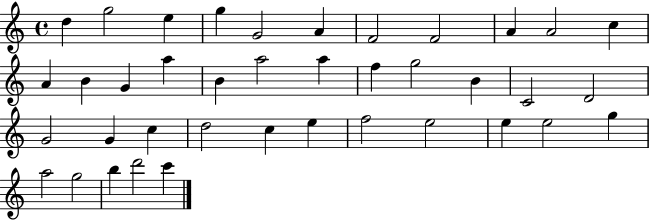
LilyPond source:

{
  \clef treble
  \time 4/4
  \defaultTimeSignature
  \key c \major
  d''4 g''2 e''4 | g''4 g'2 a'4 | f'2 f'2 | a'4 a'2 c''4 | \break a'4 b'4 g'4 a''4 | b'4 a''2 a''4 | f''4 g''2 b'4 | c'2 d'2 | \break g'2 g'4 c''4 | d''2 c''4 e''4 | f''2 e''2 | e''4 e''2 g''4 | \break a''2 g''2 | b''4 d'''2 c'''4 | \bar "|."
}